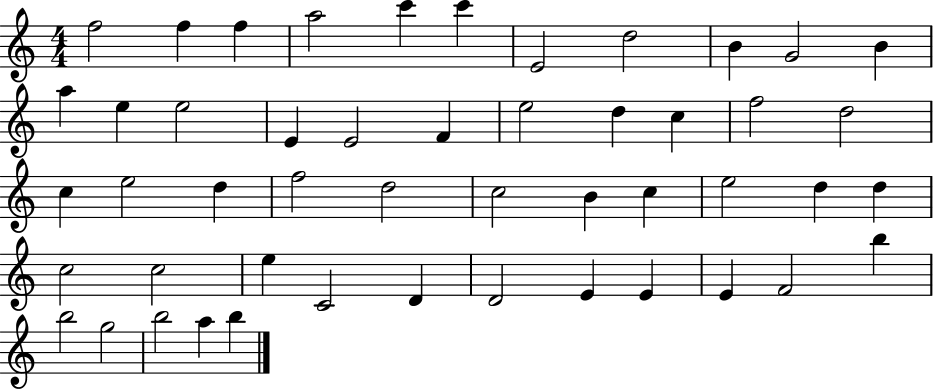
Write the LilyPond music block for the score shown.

{
  \clef treble
  \numericTimeSignature
  \time 4/4
  \key c \major
  f''2 f''4 f''4 | a''2 c'''4 c'''4 | e'2 d''2 | b'4 g'2 b'4 | \break a''4 e''4 e''2 | e'4 e'2 f'4 | e''2 d''4 c''4 | f''2 d''2 | \break c''4 e''2 d''4 | f''2 d''2 | c''2 b'4 c''4 | e''2 d''4 d''4 | \break c''2 c''2 | e''4 c'2 d'4 | d'2 e'4 e'4 | e'4 f'2 b''4 | \break b''2 g''2 | b''2 a''4 b''4 | \bar "|."
}